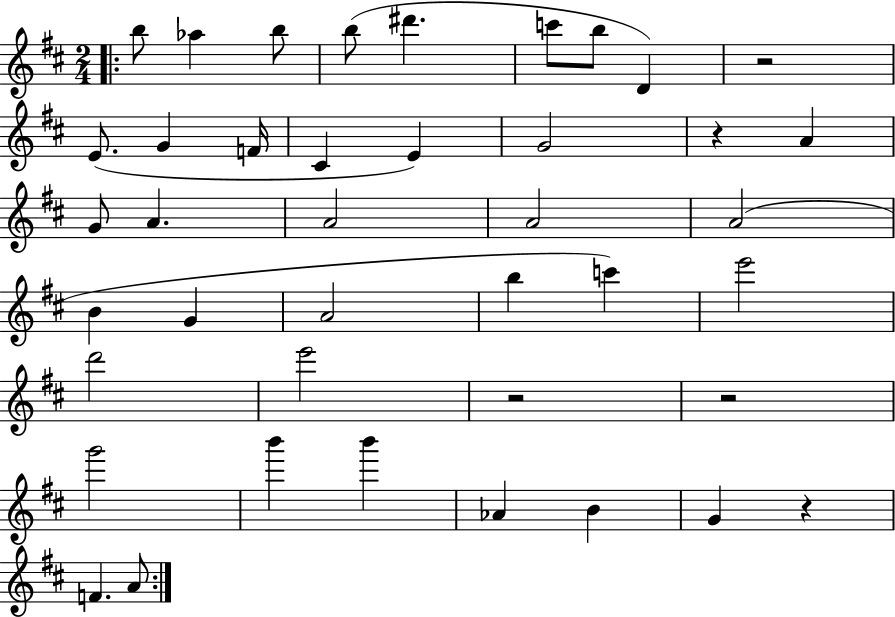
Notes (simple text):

B5/e Ab5/q B5/e B5/e D#6/q. C6/e B5/e D4/q R/h E4/e. G4/q F4/s C#4/q E4/q G4/h R/q A4/q G4/e A4/q. A4/h A4/h A4/h B4/q G4/q A4/h B5/q C6/q E6/h D6/h E6/h R/h R/h G6/h B6/q B6/q Ab4/q B4/q G4/q R/q F4/q. A4/e